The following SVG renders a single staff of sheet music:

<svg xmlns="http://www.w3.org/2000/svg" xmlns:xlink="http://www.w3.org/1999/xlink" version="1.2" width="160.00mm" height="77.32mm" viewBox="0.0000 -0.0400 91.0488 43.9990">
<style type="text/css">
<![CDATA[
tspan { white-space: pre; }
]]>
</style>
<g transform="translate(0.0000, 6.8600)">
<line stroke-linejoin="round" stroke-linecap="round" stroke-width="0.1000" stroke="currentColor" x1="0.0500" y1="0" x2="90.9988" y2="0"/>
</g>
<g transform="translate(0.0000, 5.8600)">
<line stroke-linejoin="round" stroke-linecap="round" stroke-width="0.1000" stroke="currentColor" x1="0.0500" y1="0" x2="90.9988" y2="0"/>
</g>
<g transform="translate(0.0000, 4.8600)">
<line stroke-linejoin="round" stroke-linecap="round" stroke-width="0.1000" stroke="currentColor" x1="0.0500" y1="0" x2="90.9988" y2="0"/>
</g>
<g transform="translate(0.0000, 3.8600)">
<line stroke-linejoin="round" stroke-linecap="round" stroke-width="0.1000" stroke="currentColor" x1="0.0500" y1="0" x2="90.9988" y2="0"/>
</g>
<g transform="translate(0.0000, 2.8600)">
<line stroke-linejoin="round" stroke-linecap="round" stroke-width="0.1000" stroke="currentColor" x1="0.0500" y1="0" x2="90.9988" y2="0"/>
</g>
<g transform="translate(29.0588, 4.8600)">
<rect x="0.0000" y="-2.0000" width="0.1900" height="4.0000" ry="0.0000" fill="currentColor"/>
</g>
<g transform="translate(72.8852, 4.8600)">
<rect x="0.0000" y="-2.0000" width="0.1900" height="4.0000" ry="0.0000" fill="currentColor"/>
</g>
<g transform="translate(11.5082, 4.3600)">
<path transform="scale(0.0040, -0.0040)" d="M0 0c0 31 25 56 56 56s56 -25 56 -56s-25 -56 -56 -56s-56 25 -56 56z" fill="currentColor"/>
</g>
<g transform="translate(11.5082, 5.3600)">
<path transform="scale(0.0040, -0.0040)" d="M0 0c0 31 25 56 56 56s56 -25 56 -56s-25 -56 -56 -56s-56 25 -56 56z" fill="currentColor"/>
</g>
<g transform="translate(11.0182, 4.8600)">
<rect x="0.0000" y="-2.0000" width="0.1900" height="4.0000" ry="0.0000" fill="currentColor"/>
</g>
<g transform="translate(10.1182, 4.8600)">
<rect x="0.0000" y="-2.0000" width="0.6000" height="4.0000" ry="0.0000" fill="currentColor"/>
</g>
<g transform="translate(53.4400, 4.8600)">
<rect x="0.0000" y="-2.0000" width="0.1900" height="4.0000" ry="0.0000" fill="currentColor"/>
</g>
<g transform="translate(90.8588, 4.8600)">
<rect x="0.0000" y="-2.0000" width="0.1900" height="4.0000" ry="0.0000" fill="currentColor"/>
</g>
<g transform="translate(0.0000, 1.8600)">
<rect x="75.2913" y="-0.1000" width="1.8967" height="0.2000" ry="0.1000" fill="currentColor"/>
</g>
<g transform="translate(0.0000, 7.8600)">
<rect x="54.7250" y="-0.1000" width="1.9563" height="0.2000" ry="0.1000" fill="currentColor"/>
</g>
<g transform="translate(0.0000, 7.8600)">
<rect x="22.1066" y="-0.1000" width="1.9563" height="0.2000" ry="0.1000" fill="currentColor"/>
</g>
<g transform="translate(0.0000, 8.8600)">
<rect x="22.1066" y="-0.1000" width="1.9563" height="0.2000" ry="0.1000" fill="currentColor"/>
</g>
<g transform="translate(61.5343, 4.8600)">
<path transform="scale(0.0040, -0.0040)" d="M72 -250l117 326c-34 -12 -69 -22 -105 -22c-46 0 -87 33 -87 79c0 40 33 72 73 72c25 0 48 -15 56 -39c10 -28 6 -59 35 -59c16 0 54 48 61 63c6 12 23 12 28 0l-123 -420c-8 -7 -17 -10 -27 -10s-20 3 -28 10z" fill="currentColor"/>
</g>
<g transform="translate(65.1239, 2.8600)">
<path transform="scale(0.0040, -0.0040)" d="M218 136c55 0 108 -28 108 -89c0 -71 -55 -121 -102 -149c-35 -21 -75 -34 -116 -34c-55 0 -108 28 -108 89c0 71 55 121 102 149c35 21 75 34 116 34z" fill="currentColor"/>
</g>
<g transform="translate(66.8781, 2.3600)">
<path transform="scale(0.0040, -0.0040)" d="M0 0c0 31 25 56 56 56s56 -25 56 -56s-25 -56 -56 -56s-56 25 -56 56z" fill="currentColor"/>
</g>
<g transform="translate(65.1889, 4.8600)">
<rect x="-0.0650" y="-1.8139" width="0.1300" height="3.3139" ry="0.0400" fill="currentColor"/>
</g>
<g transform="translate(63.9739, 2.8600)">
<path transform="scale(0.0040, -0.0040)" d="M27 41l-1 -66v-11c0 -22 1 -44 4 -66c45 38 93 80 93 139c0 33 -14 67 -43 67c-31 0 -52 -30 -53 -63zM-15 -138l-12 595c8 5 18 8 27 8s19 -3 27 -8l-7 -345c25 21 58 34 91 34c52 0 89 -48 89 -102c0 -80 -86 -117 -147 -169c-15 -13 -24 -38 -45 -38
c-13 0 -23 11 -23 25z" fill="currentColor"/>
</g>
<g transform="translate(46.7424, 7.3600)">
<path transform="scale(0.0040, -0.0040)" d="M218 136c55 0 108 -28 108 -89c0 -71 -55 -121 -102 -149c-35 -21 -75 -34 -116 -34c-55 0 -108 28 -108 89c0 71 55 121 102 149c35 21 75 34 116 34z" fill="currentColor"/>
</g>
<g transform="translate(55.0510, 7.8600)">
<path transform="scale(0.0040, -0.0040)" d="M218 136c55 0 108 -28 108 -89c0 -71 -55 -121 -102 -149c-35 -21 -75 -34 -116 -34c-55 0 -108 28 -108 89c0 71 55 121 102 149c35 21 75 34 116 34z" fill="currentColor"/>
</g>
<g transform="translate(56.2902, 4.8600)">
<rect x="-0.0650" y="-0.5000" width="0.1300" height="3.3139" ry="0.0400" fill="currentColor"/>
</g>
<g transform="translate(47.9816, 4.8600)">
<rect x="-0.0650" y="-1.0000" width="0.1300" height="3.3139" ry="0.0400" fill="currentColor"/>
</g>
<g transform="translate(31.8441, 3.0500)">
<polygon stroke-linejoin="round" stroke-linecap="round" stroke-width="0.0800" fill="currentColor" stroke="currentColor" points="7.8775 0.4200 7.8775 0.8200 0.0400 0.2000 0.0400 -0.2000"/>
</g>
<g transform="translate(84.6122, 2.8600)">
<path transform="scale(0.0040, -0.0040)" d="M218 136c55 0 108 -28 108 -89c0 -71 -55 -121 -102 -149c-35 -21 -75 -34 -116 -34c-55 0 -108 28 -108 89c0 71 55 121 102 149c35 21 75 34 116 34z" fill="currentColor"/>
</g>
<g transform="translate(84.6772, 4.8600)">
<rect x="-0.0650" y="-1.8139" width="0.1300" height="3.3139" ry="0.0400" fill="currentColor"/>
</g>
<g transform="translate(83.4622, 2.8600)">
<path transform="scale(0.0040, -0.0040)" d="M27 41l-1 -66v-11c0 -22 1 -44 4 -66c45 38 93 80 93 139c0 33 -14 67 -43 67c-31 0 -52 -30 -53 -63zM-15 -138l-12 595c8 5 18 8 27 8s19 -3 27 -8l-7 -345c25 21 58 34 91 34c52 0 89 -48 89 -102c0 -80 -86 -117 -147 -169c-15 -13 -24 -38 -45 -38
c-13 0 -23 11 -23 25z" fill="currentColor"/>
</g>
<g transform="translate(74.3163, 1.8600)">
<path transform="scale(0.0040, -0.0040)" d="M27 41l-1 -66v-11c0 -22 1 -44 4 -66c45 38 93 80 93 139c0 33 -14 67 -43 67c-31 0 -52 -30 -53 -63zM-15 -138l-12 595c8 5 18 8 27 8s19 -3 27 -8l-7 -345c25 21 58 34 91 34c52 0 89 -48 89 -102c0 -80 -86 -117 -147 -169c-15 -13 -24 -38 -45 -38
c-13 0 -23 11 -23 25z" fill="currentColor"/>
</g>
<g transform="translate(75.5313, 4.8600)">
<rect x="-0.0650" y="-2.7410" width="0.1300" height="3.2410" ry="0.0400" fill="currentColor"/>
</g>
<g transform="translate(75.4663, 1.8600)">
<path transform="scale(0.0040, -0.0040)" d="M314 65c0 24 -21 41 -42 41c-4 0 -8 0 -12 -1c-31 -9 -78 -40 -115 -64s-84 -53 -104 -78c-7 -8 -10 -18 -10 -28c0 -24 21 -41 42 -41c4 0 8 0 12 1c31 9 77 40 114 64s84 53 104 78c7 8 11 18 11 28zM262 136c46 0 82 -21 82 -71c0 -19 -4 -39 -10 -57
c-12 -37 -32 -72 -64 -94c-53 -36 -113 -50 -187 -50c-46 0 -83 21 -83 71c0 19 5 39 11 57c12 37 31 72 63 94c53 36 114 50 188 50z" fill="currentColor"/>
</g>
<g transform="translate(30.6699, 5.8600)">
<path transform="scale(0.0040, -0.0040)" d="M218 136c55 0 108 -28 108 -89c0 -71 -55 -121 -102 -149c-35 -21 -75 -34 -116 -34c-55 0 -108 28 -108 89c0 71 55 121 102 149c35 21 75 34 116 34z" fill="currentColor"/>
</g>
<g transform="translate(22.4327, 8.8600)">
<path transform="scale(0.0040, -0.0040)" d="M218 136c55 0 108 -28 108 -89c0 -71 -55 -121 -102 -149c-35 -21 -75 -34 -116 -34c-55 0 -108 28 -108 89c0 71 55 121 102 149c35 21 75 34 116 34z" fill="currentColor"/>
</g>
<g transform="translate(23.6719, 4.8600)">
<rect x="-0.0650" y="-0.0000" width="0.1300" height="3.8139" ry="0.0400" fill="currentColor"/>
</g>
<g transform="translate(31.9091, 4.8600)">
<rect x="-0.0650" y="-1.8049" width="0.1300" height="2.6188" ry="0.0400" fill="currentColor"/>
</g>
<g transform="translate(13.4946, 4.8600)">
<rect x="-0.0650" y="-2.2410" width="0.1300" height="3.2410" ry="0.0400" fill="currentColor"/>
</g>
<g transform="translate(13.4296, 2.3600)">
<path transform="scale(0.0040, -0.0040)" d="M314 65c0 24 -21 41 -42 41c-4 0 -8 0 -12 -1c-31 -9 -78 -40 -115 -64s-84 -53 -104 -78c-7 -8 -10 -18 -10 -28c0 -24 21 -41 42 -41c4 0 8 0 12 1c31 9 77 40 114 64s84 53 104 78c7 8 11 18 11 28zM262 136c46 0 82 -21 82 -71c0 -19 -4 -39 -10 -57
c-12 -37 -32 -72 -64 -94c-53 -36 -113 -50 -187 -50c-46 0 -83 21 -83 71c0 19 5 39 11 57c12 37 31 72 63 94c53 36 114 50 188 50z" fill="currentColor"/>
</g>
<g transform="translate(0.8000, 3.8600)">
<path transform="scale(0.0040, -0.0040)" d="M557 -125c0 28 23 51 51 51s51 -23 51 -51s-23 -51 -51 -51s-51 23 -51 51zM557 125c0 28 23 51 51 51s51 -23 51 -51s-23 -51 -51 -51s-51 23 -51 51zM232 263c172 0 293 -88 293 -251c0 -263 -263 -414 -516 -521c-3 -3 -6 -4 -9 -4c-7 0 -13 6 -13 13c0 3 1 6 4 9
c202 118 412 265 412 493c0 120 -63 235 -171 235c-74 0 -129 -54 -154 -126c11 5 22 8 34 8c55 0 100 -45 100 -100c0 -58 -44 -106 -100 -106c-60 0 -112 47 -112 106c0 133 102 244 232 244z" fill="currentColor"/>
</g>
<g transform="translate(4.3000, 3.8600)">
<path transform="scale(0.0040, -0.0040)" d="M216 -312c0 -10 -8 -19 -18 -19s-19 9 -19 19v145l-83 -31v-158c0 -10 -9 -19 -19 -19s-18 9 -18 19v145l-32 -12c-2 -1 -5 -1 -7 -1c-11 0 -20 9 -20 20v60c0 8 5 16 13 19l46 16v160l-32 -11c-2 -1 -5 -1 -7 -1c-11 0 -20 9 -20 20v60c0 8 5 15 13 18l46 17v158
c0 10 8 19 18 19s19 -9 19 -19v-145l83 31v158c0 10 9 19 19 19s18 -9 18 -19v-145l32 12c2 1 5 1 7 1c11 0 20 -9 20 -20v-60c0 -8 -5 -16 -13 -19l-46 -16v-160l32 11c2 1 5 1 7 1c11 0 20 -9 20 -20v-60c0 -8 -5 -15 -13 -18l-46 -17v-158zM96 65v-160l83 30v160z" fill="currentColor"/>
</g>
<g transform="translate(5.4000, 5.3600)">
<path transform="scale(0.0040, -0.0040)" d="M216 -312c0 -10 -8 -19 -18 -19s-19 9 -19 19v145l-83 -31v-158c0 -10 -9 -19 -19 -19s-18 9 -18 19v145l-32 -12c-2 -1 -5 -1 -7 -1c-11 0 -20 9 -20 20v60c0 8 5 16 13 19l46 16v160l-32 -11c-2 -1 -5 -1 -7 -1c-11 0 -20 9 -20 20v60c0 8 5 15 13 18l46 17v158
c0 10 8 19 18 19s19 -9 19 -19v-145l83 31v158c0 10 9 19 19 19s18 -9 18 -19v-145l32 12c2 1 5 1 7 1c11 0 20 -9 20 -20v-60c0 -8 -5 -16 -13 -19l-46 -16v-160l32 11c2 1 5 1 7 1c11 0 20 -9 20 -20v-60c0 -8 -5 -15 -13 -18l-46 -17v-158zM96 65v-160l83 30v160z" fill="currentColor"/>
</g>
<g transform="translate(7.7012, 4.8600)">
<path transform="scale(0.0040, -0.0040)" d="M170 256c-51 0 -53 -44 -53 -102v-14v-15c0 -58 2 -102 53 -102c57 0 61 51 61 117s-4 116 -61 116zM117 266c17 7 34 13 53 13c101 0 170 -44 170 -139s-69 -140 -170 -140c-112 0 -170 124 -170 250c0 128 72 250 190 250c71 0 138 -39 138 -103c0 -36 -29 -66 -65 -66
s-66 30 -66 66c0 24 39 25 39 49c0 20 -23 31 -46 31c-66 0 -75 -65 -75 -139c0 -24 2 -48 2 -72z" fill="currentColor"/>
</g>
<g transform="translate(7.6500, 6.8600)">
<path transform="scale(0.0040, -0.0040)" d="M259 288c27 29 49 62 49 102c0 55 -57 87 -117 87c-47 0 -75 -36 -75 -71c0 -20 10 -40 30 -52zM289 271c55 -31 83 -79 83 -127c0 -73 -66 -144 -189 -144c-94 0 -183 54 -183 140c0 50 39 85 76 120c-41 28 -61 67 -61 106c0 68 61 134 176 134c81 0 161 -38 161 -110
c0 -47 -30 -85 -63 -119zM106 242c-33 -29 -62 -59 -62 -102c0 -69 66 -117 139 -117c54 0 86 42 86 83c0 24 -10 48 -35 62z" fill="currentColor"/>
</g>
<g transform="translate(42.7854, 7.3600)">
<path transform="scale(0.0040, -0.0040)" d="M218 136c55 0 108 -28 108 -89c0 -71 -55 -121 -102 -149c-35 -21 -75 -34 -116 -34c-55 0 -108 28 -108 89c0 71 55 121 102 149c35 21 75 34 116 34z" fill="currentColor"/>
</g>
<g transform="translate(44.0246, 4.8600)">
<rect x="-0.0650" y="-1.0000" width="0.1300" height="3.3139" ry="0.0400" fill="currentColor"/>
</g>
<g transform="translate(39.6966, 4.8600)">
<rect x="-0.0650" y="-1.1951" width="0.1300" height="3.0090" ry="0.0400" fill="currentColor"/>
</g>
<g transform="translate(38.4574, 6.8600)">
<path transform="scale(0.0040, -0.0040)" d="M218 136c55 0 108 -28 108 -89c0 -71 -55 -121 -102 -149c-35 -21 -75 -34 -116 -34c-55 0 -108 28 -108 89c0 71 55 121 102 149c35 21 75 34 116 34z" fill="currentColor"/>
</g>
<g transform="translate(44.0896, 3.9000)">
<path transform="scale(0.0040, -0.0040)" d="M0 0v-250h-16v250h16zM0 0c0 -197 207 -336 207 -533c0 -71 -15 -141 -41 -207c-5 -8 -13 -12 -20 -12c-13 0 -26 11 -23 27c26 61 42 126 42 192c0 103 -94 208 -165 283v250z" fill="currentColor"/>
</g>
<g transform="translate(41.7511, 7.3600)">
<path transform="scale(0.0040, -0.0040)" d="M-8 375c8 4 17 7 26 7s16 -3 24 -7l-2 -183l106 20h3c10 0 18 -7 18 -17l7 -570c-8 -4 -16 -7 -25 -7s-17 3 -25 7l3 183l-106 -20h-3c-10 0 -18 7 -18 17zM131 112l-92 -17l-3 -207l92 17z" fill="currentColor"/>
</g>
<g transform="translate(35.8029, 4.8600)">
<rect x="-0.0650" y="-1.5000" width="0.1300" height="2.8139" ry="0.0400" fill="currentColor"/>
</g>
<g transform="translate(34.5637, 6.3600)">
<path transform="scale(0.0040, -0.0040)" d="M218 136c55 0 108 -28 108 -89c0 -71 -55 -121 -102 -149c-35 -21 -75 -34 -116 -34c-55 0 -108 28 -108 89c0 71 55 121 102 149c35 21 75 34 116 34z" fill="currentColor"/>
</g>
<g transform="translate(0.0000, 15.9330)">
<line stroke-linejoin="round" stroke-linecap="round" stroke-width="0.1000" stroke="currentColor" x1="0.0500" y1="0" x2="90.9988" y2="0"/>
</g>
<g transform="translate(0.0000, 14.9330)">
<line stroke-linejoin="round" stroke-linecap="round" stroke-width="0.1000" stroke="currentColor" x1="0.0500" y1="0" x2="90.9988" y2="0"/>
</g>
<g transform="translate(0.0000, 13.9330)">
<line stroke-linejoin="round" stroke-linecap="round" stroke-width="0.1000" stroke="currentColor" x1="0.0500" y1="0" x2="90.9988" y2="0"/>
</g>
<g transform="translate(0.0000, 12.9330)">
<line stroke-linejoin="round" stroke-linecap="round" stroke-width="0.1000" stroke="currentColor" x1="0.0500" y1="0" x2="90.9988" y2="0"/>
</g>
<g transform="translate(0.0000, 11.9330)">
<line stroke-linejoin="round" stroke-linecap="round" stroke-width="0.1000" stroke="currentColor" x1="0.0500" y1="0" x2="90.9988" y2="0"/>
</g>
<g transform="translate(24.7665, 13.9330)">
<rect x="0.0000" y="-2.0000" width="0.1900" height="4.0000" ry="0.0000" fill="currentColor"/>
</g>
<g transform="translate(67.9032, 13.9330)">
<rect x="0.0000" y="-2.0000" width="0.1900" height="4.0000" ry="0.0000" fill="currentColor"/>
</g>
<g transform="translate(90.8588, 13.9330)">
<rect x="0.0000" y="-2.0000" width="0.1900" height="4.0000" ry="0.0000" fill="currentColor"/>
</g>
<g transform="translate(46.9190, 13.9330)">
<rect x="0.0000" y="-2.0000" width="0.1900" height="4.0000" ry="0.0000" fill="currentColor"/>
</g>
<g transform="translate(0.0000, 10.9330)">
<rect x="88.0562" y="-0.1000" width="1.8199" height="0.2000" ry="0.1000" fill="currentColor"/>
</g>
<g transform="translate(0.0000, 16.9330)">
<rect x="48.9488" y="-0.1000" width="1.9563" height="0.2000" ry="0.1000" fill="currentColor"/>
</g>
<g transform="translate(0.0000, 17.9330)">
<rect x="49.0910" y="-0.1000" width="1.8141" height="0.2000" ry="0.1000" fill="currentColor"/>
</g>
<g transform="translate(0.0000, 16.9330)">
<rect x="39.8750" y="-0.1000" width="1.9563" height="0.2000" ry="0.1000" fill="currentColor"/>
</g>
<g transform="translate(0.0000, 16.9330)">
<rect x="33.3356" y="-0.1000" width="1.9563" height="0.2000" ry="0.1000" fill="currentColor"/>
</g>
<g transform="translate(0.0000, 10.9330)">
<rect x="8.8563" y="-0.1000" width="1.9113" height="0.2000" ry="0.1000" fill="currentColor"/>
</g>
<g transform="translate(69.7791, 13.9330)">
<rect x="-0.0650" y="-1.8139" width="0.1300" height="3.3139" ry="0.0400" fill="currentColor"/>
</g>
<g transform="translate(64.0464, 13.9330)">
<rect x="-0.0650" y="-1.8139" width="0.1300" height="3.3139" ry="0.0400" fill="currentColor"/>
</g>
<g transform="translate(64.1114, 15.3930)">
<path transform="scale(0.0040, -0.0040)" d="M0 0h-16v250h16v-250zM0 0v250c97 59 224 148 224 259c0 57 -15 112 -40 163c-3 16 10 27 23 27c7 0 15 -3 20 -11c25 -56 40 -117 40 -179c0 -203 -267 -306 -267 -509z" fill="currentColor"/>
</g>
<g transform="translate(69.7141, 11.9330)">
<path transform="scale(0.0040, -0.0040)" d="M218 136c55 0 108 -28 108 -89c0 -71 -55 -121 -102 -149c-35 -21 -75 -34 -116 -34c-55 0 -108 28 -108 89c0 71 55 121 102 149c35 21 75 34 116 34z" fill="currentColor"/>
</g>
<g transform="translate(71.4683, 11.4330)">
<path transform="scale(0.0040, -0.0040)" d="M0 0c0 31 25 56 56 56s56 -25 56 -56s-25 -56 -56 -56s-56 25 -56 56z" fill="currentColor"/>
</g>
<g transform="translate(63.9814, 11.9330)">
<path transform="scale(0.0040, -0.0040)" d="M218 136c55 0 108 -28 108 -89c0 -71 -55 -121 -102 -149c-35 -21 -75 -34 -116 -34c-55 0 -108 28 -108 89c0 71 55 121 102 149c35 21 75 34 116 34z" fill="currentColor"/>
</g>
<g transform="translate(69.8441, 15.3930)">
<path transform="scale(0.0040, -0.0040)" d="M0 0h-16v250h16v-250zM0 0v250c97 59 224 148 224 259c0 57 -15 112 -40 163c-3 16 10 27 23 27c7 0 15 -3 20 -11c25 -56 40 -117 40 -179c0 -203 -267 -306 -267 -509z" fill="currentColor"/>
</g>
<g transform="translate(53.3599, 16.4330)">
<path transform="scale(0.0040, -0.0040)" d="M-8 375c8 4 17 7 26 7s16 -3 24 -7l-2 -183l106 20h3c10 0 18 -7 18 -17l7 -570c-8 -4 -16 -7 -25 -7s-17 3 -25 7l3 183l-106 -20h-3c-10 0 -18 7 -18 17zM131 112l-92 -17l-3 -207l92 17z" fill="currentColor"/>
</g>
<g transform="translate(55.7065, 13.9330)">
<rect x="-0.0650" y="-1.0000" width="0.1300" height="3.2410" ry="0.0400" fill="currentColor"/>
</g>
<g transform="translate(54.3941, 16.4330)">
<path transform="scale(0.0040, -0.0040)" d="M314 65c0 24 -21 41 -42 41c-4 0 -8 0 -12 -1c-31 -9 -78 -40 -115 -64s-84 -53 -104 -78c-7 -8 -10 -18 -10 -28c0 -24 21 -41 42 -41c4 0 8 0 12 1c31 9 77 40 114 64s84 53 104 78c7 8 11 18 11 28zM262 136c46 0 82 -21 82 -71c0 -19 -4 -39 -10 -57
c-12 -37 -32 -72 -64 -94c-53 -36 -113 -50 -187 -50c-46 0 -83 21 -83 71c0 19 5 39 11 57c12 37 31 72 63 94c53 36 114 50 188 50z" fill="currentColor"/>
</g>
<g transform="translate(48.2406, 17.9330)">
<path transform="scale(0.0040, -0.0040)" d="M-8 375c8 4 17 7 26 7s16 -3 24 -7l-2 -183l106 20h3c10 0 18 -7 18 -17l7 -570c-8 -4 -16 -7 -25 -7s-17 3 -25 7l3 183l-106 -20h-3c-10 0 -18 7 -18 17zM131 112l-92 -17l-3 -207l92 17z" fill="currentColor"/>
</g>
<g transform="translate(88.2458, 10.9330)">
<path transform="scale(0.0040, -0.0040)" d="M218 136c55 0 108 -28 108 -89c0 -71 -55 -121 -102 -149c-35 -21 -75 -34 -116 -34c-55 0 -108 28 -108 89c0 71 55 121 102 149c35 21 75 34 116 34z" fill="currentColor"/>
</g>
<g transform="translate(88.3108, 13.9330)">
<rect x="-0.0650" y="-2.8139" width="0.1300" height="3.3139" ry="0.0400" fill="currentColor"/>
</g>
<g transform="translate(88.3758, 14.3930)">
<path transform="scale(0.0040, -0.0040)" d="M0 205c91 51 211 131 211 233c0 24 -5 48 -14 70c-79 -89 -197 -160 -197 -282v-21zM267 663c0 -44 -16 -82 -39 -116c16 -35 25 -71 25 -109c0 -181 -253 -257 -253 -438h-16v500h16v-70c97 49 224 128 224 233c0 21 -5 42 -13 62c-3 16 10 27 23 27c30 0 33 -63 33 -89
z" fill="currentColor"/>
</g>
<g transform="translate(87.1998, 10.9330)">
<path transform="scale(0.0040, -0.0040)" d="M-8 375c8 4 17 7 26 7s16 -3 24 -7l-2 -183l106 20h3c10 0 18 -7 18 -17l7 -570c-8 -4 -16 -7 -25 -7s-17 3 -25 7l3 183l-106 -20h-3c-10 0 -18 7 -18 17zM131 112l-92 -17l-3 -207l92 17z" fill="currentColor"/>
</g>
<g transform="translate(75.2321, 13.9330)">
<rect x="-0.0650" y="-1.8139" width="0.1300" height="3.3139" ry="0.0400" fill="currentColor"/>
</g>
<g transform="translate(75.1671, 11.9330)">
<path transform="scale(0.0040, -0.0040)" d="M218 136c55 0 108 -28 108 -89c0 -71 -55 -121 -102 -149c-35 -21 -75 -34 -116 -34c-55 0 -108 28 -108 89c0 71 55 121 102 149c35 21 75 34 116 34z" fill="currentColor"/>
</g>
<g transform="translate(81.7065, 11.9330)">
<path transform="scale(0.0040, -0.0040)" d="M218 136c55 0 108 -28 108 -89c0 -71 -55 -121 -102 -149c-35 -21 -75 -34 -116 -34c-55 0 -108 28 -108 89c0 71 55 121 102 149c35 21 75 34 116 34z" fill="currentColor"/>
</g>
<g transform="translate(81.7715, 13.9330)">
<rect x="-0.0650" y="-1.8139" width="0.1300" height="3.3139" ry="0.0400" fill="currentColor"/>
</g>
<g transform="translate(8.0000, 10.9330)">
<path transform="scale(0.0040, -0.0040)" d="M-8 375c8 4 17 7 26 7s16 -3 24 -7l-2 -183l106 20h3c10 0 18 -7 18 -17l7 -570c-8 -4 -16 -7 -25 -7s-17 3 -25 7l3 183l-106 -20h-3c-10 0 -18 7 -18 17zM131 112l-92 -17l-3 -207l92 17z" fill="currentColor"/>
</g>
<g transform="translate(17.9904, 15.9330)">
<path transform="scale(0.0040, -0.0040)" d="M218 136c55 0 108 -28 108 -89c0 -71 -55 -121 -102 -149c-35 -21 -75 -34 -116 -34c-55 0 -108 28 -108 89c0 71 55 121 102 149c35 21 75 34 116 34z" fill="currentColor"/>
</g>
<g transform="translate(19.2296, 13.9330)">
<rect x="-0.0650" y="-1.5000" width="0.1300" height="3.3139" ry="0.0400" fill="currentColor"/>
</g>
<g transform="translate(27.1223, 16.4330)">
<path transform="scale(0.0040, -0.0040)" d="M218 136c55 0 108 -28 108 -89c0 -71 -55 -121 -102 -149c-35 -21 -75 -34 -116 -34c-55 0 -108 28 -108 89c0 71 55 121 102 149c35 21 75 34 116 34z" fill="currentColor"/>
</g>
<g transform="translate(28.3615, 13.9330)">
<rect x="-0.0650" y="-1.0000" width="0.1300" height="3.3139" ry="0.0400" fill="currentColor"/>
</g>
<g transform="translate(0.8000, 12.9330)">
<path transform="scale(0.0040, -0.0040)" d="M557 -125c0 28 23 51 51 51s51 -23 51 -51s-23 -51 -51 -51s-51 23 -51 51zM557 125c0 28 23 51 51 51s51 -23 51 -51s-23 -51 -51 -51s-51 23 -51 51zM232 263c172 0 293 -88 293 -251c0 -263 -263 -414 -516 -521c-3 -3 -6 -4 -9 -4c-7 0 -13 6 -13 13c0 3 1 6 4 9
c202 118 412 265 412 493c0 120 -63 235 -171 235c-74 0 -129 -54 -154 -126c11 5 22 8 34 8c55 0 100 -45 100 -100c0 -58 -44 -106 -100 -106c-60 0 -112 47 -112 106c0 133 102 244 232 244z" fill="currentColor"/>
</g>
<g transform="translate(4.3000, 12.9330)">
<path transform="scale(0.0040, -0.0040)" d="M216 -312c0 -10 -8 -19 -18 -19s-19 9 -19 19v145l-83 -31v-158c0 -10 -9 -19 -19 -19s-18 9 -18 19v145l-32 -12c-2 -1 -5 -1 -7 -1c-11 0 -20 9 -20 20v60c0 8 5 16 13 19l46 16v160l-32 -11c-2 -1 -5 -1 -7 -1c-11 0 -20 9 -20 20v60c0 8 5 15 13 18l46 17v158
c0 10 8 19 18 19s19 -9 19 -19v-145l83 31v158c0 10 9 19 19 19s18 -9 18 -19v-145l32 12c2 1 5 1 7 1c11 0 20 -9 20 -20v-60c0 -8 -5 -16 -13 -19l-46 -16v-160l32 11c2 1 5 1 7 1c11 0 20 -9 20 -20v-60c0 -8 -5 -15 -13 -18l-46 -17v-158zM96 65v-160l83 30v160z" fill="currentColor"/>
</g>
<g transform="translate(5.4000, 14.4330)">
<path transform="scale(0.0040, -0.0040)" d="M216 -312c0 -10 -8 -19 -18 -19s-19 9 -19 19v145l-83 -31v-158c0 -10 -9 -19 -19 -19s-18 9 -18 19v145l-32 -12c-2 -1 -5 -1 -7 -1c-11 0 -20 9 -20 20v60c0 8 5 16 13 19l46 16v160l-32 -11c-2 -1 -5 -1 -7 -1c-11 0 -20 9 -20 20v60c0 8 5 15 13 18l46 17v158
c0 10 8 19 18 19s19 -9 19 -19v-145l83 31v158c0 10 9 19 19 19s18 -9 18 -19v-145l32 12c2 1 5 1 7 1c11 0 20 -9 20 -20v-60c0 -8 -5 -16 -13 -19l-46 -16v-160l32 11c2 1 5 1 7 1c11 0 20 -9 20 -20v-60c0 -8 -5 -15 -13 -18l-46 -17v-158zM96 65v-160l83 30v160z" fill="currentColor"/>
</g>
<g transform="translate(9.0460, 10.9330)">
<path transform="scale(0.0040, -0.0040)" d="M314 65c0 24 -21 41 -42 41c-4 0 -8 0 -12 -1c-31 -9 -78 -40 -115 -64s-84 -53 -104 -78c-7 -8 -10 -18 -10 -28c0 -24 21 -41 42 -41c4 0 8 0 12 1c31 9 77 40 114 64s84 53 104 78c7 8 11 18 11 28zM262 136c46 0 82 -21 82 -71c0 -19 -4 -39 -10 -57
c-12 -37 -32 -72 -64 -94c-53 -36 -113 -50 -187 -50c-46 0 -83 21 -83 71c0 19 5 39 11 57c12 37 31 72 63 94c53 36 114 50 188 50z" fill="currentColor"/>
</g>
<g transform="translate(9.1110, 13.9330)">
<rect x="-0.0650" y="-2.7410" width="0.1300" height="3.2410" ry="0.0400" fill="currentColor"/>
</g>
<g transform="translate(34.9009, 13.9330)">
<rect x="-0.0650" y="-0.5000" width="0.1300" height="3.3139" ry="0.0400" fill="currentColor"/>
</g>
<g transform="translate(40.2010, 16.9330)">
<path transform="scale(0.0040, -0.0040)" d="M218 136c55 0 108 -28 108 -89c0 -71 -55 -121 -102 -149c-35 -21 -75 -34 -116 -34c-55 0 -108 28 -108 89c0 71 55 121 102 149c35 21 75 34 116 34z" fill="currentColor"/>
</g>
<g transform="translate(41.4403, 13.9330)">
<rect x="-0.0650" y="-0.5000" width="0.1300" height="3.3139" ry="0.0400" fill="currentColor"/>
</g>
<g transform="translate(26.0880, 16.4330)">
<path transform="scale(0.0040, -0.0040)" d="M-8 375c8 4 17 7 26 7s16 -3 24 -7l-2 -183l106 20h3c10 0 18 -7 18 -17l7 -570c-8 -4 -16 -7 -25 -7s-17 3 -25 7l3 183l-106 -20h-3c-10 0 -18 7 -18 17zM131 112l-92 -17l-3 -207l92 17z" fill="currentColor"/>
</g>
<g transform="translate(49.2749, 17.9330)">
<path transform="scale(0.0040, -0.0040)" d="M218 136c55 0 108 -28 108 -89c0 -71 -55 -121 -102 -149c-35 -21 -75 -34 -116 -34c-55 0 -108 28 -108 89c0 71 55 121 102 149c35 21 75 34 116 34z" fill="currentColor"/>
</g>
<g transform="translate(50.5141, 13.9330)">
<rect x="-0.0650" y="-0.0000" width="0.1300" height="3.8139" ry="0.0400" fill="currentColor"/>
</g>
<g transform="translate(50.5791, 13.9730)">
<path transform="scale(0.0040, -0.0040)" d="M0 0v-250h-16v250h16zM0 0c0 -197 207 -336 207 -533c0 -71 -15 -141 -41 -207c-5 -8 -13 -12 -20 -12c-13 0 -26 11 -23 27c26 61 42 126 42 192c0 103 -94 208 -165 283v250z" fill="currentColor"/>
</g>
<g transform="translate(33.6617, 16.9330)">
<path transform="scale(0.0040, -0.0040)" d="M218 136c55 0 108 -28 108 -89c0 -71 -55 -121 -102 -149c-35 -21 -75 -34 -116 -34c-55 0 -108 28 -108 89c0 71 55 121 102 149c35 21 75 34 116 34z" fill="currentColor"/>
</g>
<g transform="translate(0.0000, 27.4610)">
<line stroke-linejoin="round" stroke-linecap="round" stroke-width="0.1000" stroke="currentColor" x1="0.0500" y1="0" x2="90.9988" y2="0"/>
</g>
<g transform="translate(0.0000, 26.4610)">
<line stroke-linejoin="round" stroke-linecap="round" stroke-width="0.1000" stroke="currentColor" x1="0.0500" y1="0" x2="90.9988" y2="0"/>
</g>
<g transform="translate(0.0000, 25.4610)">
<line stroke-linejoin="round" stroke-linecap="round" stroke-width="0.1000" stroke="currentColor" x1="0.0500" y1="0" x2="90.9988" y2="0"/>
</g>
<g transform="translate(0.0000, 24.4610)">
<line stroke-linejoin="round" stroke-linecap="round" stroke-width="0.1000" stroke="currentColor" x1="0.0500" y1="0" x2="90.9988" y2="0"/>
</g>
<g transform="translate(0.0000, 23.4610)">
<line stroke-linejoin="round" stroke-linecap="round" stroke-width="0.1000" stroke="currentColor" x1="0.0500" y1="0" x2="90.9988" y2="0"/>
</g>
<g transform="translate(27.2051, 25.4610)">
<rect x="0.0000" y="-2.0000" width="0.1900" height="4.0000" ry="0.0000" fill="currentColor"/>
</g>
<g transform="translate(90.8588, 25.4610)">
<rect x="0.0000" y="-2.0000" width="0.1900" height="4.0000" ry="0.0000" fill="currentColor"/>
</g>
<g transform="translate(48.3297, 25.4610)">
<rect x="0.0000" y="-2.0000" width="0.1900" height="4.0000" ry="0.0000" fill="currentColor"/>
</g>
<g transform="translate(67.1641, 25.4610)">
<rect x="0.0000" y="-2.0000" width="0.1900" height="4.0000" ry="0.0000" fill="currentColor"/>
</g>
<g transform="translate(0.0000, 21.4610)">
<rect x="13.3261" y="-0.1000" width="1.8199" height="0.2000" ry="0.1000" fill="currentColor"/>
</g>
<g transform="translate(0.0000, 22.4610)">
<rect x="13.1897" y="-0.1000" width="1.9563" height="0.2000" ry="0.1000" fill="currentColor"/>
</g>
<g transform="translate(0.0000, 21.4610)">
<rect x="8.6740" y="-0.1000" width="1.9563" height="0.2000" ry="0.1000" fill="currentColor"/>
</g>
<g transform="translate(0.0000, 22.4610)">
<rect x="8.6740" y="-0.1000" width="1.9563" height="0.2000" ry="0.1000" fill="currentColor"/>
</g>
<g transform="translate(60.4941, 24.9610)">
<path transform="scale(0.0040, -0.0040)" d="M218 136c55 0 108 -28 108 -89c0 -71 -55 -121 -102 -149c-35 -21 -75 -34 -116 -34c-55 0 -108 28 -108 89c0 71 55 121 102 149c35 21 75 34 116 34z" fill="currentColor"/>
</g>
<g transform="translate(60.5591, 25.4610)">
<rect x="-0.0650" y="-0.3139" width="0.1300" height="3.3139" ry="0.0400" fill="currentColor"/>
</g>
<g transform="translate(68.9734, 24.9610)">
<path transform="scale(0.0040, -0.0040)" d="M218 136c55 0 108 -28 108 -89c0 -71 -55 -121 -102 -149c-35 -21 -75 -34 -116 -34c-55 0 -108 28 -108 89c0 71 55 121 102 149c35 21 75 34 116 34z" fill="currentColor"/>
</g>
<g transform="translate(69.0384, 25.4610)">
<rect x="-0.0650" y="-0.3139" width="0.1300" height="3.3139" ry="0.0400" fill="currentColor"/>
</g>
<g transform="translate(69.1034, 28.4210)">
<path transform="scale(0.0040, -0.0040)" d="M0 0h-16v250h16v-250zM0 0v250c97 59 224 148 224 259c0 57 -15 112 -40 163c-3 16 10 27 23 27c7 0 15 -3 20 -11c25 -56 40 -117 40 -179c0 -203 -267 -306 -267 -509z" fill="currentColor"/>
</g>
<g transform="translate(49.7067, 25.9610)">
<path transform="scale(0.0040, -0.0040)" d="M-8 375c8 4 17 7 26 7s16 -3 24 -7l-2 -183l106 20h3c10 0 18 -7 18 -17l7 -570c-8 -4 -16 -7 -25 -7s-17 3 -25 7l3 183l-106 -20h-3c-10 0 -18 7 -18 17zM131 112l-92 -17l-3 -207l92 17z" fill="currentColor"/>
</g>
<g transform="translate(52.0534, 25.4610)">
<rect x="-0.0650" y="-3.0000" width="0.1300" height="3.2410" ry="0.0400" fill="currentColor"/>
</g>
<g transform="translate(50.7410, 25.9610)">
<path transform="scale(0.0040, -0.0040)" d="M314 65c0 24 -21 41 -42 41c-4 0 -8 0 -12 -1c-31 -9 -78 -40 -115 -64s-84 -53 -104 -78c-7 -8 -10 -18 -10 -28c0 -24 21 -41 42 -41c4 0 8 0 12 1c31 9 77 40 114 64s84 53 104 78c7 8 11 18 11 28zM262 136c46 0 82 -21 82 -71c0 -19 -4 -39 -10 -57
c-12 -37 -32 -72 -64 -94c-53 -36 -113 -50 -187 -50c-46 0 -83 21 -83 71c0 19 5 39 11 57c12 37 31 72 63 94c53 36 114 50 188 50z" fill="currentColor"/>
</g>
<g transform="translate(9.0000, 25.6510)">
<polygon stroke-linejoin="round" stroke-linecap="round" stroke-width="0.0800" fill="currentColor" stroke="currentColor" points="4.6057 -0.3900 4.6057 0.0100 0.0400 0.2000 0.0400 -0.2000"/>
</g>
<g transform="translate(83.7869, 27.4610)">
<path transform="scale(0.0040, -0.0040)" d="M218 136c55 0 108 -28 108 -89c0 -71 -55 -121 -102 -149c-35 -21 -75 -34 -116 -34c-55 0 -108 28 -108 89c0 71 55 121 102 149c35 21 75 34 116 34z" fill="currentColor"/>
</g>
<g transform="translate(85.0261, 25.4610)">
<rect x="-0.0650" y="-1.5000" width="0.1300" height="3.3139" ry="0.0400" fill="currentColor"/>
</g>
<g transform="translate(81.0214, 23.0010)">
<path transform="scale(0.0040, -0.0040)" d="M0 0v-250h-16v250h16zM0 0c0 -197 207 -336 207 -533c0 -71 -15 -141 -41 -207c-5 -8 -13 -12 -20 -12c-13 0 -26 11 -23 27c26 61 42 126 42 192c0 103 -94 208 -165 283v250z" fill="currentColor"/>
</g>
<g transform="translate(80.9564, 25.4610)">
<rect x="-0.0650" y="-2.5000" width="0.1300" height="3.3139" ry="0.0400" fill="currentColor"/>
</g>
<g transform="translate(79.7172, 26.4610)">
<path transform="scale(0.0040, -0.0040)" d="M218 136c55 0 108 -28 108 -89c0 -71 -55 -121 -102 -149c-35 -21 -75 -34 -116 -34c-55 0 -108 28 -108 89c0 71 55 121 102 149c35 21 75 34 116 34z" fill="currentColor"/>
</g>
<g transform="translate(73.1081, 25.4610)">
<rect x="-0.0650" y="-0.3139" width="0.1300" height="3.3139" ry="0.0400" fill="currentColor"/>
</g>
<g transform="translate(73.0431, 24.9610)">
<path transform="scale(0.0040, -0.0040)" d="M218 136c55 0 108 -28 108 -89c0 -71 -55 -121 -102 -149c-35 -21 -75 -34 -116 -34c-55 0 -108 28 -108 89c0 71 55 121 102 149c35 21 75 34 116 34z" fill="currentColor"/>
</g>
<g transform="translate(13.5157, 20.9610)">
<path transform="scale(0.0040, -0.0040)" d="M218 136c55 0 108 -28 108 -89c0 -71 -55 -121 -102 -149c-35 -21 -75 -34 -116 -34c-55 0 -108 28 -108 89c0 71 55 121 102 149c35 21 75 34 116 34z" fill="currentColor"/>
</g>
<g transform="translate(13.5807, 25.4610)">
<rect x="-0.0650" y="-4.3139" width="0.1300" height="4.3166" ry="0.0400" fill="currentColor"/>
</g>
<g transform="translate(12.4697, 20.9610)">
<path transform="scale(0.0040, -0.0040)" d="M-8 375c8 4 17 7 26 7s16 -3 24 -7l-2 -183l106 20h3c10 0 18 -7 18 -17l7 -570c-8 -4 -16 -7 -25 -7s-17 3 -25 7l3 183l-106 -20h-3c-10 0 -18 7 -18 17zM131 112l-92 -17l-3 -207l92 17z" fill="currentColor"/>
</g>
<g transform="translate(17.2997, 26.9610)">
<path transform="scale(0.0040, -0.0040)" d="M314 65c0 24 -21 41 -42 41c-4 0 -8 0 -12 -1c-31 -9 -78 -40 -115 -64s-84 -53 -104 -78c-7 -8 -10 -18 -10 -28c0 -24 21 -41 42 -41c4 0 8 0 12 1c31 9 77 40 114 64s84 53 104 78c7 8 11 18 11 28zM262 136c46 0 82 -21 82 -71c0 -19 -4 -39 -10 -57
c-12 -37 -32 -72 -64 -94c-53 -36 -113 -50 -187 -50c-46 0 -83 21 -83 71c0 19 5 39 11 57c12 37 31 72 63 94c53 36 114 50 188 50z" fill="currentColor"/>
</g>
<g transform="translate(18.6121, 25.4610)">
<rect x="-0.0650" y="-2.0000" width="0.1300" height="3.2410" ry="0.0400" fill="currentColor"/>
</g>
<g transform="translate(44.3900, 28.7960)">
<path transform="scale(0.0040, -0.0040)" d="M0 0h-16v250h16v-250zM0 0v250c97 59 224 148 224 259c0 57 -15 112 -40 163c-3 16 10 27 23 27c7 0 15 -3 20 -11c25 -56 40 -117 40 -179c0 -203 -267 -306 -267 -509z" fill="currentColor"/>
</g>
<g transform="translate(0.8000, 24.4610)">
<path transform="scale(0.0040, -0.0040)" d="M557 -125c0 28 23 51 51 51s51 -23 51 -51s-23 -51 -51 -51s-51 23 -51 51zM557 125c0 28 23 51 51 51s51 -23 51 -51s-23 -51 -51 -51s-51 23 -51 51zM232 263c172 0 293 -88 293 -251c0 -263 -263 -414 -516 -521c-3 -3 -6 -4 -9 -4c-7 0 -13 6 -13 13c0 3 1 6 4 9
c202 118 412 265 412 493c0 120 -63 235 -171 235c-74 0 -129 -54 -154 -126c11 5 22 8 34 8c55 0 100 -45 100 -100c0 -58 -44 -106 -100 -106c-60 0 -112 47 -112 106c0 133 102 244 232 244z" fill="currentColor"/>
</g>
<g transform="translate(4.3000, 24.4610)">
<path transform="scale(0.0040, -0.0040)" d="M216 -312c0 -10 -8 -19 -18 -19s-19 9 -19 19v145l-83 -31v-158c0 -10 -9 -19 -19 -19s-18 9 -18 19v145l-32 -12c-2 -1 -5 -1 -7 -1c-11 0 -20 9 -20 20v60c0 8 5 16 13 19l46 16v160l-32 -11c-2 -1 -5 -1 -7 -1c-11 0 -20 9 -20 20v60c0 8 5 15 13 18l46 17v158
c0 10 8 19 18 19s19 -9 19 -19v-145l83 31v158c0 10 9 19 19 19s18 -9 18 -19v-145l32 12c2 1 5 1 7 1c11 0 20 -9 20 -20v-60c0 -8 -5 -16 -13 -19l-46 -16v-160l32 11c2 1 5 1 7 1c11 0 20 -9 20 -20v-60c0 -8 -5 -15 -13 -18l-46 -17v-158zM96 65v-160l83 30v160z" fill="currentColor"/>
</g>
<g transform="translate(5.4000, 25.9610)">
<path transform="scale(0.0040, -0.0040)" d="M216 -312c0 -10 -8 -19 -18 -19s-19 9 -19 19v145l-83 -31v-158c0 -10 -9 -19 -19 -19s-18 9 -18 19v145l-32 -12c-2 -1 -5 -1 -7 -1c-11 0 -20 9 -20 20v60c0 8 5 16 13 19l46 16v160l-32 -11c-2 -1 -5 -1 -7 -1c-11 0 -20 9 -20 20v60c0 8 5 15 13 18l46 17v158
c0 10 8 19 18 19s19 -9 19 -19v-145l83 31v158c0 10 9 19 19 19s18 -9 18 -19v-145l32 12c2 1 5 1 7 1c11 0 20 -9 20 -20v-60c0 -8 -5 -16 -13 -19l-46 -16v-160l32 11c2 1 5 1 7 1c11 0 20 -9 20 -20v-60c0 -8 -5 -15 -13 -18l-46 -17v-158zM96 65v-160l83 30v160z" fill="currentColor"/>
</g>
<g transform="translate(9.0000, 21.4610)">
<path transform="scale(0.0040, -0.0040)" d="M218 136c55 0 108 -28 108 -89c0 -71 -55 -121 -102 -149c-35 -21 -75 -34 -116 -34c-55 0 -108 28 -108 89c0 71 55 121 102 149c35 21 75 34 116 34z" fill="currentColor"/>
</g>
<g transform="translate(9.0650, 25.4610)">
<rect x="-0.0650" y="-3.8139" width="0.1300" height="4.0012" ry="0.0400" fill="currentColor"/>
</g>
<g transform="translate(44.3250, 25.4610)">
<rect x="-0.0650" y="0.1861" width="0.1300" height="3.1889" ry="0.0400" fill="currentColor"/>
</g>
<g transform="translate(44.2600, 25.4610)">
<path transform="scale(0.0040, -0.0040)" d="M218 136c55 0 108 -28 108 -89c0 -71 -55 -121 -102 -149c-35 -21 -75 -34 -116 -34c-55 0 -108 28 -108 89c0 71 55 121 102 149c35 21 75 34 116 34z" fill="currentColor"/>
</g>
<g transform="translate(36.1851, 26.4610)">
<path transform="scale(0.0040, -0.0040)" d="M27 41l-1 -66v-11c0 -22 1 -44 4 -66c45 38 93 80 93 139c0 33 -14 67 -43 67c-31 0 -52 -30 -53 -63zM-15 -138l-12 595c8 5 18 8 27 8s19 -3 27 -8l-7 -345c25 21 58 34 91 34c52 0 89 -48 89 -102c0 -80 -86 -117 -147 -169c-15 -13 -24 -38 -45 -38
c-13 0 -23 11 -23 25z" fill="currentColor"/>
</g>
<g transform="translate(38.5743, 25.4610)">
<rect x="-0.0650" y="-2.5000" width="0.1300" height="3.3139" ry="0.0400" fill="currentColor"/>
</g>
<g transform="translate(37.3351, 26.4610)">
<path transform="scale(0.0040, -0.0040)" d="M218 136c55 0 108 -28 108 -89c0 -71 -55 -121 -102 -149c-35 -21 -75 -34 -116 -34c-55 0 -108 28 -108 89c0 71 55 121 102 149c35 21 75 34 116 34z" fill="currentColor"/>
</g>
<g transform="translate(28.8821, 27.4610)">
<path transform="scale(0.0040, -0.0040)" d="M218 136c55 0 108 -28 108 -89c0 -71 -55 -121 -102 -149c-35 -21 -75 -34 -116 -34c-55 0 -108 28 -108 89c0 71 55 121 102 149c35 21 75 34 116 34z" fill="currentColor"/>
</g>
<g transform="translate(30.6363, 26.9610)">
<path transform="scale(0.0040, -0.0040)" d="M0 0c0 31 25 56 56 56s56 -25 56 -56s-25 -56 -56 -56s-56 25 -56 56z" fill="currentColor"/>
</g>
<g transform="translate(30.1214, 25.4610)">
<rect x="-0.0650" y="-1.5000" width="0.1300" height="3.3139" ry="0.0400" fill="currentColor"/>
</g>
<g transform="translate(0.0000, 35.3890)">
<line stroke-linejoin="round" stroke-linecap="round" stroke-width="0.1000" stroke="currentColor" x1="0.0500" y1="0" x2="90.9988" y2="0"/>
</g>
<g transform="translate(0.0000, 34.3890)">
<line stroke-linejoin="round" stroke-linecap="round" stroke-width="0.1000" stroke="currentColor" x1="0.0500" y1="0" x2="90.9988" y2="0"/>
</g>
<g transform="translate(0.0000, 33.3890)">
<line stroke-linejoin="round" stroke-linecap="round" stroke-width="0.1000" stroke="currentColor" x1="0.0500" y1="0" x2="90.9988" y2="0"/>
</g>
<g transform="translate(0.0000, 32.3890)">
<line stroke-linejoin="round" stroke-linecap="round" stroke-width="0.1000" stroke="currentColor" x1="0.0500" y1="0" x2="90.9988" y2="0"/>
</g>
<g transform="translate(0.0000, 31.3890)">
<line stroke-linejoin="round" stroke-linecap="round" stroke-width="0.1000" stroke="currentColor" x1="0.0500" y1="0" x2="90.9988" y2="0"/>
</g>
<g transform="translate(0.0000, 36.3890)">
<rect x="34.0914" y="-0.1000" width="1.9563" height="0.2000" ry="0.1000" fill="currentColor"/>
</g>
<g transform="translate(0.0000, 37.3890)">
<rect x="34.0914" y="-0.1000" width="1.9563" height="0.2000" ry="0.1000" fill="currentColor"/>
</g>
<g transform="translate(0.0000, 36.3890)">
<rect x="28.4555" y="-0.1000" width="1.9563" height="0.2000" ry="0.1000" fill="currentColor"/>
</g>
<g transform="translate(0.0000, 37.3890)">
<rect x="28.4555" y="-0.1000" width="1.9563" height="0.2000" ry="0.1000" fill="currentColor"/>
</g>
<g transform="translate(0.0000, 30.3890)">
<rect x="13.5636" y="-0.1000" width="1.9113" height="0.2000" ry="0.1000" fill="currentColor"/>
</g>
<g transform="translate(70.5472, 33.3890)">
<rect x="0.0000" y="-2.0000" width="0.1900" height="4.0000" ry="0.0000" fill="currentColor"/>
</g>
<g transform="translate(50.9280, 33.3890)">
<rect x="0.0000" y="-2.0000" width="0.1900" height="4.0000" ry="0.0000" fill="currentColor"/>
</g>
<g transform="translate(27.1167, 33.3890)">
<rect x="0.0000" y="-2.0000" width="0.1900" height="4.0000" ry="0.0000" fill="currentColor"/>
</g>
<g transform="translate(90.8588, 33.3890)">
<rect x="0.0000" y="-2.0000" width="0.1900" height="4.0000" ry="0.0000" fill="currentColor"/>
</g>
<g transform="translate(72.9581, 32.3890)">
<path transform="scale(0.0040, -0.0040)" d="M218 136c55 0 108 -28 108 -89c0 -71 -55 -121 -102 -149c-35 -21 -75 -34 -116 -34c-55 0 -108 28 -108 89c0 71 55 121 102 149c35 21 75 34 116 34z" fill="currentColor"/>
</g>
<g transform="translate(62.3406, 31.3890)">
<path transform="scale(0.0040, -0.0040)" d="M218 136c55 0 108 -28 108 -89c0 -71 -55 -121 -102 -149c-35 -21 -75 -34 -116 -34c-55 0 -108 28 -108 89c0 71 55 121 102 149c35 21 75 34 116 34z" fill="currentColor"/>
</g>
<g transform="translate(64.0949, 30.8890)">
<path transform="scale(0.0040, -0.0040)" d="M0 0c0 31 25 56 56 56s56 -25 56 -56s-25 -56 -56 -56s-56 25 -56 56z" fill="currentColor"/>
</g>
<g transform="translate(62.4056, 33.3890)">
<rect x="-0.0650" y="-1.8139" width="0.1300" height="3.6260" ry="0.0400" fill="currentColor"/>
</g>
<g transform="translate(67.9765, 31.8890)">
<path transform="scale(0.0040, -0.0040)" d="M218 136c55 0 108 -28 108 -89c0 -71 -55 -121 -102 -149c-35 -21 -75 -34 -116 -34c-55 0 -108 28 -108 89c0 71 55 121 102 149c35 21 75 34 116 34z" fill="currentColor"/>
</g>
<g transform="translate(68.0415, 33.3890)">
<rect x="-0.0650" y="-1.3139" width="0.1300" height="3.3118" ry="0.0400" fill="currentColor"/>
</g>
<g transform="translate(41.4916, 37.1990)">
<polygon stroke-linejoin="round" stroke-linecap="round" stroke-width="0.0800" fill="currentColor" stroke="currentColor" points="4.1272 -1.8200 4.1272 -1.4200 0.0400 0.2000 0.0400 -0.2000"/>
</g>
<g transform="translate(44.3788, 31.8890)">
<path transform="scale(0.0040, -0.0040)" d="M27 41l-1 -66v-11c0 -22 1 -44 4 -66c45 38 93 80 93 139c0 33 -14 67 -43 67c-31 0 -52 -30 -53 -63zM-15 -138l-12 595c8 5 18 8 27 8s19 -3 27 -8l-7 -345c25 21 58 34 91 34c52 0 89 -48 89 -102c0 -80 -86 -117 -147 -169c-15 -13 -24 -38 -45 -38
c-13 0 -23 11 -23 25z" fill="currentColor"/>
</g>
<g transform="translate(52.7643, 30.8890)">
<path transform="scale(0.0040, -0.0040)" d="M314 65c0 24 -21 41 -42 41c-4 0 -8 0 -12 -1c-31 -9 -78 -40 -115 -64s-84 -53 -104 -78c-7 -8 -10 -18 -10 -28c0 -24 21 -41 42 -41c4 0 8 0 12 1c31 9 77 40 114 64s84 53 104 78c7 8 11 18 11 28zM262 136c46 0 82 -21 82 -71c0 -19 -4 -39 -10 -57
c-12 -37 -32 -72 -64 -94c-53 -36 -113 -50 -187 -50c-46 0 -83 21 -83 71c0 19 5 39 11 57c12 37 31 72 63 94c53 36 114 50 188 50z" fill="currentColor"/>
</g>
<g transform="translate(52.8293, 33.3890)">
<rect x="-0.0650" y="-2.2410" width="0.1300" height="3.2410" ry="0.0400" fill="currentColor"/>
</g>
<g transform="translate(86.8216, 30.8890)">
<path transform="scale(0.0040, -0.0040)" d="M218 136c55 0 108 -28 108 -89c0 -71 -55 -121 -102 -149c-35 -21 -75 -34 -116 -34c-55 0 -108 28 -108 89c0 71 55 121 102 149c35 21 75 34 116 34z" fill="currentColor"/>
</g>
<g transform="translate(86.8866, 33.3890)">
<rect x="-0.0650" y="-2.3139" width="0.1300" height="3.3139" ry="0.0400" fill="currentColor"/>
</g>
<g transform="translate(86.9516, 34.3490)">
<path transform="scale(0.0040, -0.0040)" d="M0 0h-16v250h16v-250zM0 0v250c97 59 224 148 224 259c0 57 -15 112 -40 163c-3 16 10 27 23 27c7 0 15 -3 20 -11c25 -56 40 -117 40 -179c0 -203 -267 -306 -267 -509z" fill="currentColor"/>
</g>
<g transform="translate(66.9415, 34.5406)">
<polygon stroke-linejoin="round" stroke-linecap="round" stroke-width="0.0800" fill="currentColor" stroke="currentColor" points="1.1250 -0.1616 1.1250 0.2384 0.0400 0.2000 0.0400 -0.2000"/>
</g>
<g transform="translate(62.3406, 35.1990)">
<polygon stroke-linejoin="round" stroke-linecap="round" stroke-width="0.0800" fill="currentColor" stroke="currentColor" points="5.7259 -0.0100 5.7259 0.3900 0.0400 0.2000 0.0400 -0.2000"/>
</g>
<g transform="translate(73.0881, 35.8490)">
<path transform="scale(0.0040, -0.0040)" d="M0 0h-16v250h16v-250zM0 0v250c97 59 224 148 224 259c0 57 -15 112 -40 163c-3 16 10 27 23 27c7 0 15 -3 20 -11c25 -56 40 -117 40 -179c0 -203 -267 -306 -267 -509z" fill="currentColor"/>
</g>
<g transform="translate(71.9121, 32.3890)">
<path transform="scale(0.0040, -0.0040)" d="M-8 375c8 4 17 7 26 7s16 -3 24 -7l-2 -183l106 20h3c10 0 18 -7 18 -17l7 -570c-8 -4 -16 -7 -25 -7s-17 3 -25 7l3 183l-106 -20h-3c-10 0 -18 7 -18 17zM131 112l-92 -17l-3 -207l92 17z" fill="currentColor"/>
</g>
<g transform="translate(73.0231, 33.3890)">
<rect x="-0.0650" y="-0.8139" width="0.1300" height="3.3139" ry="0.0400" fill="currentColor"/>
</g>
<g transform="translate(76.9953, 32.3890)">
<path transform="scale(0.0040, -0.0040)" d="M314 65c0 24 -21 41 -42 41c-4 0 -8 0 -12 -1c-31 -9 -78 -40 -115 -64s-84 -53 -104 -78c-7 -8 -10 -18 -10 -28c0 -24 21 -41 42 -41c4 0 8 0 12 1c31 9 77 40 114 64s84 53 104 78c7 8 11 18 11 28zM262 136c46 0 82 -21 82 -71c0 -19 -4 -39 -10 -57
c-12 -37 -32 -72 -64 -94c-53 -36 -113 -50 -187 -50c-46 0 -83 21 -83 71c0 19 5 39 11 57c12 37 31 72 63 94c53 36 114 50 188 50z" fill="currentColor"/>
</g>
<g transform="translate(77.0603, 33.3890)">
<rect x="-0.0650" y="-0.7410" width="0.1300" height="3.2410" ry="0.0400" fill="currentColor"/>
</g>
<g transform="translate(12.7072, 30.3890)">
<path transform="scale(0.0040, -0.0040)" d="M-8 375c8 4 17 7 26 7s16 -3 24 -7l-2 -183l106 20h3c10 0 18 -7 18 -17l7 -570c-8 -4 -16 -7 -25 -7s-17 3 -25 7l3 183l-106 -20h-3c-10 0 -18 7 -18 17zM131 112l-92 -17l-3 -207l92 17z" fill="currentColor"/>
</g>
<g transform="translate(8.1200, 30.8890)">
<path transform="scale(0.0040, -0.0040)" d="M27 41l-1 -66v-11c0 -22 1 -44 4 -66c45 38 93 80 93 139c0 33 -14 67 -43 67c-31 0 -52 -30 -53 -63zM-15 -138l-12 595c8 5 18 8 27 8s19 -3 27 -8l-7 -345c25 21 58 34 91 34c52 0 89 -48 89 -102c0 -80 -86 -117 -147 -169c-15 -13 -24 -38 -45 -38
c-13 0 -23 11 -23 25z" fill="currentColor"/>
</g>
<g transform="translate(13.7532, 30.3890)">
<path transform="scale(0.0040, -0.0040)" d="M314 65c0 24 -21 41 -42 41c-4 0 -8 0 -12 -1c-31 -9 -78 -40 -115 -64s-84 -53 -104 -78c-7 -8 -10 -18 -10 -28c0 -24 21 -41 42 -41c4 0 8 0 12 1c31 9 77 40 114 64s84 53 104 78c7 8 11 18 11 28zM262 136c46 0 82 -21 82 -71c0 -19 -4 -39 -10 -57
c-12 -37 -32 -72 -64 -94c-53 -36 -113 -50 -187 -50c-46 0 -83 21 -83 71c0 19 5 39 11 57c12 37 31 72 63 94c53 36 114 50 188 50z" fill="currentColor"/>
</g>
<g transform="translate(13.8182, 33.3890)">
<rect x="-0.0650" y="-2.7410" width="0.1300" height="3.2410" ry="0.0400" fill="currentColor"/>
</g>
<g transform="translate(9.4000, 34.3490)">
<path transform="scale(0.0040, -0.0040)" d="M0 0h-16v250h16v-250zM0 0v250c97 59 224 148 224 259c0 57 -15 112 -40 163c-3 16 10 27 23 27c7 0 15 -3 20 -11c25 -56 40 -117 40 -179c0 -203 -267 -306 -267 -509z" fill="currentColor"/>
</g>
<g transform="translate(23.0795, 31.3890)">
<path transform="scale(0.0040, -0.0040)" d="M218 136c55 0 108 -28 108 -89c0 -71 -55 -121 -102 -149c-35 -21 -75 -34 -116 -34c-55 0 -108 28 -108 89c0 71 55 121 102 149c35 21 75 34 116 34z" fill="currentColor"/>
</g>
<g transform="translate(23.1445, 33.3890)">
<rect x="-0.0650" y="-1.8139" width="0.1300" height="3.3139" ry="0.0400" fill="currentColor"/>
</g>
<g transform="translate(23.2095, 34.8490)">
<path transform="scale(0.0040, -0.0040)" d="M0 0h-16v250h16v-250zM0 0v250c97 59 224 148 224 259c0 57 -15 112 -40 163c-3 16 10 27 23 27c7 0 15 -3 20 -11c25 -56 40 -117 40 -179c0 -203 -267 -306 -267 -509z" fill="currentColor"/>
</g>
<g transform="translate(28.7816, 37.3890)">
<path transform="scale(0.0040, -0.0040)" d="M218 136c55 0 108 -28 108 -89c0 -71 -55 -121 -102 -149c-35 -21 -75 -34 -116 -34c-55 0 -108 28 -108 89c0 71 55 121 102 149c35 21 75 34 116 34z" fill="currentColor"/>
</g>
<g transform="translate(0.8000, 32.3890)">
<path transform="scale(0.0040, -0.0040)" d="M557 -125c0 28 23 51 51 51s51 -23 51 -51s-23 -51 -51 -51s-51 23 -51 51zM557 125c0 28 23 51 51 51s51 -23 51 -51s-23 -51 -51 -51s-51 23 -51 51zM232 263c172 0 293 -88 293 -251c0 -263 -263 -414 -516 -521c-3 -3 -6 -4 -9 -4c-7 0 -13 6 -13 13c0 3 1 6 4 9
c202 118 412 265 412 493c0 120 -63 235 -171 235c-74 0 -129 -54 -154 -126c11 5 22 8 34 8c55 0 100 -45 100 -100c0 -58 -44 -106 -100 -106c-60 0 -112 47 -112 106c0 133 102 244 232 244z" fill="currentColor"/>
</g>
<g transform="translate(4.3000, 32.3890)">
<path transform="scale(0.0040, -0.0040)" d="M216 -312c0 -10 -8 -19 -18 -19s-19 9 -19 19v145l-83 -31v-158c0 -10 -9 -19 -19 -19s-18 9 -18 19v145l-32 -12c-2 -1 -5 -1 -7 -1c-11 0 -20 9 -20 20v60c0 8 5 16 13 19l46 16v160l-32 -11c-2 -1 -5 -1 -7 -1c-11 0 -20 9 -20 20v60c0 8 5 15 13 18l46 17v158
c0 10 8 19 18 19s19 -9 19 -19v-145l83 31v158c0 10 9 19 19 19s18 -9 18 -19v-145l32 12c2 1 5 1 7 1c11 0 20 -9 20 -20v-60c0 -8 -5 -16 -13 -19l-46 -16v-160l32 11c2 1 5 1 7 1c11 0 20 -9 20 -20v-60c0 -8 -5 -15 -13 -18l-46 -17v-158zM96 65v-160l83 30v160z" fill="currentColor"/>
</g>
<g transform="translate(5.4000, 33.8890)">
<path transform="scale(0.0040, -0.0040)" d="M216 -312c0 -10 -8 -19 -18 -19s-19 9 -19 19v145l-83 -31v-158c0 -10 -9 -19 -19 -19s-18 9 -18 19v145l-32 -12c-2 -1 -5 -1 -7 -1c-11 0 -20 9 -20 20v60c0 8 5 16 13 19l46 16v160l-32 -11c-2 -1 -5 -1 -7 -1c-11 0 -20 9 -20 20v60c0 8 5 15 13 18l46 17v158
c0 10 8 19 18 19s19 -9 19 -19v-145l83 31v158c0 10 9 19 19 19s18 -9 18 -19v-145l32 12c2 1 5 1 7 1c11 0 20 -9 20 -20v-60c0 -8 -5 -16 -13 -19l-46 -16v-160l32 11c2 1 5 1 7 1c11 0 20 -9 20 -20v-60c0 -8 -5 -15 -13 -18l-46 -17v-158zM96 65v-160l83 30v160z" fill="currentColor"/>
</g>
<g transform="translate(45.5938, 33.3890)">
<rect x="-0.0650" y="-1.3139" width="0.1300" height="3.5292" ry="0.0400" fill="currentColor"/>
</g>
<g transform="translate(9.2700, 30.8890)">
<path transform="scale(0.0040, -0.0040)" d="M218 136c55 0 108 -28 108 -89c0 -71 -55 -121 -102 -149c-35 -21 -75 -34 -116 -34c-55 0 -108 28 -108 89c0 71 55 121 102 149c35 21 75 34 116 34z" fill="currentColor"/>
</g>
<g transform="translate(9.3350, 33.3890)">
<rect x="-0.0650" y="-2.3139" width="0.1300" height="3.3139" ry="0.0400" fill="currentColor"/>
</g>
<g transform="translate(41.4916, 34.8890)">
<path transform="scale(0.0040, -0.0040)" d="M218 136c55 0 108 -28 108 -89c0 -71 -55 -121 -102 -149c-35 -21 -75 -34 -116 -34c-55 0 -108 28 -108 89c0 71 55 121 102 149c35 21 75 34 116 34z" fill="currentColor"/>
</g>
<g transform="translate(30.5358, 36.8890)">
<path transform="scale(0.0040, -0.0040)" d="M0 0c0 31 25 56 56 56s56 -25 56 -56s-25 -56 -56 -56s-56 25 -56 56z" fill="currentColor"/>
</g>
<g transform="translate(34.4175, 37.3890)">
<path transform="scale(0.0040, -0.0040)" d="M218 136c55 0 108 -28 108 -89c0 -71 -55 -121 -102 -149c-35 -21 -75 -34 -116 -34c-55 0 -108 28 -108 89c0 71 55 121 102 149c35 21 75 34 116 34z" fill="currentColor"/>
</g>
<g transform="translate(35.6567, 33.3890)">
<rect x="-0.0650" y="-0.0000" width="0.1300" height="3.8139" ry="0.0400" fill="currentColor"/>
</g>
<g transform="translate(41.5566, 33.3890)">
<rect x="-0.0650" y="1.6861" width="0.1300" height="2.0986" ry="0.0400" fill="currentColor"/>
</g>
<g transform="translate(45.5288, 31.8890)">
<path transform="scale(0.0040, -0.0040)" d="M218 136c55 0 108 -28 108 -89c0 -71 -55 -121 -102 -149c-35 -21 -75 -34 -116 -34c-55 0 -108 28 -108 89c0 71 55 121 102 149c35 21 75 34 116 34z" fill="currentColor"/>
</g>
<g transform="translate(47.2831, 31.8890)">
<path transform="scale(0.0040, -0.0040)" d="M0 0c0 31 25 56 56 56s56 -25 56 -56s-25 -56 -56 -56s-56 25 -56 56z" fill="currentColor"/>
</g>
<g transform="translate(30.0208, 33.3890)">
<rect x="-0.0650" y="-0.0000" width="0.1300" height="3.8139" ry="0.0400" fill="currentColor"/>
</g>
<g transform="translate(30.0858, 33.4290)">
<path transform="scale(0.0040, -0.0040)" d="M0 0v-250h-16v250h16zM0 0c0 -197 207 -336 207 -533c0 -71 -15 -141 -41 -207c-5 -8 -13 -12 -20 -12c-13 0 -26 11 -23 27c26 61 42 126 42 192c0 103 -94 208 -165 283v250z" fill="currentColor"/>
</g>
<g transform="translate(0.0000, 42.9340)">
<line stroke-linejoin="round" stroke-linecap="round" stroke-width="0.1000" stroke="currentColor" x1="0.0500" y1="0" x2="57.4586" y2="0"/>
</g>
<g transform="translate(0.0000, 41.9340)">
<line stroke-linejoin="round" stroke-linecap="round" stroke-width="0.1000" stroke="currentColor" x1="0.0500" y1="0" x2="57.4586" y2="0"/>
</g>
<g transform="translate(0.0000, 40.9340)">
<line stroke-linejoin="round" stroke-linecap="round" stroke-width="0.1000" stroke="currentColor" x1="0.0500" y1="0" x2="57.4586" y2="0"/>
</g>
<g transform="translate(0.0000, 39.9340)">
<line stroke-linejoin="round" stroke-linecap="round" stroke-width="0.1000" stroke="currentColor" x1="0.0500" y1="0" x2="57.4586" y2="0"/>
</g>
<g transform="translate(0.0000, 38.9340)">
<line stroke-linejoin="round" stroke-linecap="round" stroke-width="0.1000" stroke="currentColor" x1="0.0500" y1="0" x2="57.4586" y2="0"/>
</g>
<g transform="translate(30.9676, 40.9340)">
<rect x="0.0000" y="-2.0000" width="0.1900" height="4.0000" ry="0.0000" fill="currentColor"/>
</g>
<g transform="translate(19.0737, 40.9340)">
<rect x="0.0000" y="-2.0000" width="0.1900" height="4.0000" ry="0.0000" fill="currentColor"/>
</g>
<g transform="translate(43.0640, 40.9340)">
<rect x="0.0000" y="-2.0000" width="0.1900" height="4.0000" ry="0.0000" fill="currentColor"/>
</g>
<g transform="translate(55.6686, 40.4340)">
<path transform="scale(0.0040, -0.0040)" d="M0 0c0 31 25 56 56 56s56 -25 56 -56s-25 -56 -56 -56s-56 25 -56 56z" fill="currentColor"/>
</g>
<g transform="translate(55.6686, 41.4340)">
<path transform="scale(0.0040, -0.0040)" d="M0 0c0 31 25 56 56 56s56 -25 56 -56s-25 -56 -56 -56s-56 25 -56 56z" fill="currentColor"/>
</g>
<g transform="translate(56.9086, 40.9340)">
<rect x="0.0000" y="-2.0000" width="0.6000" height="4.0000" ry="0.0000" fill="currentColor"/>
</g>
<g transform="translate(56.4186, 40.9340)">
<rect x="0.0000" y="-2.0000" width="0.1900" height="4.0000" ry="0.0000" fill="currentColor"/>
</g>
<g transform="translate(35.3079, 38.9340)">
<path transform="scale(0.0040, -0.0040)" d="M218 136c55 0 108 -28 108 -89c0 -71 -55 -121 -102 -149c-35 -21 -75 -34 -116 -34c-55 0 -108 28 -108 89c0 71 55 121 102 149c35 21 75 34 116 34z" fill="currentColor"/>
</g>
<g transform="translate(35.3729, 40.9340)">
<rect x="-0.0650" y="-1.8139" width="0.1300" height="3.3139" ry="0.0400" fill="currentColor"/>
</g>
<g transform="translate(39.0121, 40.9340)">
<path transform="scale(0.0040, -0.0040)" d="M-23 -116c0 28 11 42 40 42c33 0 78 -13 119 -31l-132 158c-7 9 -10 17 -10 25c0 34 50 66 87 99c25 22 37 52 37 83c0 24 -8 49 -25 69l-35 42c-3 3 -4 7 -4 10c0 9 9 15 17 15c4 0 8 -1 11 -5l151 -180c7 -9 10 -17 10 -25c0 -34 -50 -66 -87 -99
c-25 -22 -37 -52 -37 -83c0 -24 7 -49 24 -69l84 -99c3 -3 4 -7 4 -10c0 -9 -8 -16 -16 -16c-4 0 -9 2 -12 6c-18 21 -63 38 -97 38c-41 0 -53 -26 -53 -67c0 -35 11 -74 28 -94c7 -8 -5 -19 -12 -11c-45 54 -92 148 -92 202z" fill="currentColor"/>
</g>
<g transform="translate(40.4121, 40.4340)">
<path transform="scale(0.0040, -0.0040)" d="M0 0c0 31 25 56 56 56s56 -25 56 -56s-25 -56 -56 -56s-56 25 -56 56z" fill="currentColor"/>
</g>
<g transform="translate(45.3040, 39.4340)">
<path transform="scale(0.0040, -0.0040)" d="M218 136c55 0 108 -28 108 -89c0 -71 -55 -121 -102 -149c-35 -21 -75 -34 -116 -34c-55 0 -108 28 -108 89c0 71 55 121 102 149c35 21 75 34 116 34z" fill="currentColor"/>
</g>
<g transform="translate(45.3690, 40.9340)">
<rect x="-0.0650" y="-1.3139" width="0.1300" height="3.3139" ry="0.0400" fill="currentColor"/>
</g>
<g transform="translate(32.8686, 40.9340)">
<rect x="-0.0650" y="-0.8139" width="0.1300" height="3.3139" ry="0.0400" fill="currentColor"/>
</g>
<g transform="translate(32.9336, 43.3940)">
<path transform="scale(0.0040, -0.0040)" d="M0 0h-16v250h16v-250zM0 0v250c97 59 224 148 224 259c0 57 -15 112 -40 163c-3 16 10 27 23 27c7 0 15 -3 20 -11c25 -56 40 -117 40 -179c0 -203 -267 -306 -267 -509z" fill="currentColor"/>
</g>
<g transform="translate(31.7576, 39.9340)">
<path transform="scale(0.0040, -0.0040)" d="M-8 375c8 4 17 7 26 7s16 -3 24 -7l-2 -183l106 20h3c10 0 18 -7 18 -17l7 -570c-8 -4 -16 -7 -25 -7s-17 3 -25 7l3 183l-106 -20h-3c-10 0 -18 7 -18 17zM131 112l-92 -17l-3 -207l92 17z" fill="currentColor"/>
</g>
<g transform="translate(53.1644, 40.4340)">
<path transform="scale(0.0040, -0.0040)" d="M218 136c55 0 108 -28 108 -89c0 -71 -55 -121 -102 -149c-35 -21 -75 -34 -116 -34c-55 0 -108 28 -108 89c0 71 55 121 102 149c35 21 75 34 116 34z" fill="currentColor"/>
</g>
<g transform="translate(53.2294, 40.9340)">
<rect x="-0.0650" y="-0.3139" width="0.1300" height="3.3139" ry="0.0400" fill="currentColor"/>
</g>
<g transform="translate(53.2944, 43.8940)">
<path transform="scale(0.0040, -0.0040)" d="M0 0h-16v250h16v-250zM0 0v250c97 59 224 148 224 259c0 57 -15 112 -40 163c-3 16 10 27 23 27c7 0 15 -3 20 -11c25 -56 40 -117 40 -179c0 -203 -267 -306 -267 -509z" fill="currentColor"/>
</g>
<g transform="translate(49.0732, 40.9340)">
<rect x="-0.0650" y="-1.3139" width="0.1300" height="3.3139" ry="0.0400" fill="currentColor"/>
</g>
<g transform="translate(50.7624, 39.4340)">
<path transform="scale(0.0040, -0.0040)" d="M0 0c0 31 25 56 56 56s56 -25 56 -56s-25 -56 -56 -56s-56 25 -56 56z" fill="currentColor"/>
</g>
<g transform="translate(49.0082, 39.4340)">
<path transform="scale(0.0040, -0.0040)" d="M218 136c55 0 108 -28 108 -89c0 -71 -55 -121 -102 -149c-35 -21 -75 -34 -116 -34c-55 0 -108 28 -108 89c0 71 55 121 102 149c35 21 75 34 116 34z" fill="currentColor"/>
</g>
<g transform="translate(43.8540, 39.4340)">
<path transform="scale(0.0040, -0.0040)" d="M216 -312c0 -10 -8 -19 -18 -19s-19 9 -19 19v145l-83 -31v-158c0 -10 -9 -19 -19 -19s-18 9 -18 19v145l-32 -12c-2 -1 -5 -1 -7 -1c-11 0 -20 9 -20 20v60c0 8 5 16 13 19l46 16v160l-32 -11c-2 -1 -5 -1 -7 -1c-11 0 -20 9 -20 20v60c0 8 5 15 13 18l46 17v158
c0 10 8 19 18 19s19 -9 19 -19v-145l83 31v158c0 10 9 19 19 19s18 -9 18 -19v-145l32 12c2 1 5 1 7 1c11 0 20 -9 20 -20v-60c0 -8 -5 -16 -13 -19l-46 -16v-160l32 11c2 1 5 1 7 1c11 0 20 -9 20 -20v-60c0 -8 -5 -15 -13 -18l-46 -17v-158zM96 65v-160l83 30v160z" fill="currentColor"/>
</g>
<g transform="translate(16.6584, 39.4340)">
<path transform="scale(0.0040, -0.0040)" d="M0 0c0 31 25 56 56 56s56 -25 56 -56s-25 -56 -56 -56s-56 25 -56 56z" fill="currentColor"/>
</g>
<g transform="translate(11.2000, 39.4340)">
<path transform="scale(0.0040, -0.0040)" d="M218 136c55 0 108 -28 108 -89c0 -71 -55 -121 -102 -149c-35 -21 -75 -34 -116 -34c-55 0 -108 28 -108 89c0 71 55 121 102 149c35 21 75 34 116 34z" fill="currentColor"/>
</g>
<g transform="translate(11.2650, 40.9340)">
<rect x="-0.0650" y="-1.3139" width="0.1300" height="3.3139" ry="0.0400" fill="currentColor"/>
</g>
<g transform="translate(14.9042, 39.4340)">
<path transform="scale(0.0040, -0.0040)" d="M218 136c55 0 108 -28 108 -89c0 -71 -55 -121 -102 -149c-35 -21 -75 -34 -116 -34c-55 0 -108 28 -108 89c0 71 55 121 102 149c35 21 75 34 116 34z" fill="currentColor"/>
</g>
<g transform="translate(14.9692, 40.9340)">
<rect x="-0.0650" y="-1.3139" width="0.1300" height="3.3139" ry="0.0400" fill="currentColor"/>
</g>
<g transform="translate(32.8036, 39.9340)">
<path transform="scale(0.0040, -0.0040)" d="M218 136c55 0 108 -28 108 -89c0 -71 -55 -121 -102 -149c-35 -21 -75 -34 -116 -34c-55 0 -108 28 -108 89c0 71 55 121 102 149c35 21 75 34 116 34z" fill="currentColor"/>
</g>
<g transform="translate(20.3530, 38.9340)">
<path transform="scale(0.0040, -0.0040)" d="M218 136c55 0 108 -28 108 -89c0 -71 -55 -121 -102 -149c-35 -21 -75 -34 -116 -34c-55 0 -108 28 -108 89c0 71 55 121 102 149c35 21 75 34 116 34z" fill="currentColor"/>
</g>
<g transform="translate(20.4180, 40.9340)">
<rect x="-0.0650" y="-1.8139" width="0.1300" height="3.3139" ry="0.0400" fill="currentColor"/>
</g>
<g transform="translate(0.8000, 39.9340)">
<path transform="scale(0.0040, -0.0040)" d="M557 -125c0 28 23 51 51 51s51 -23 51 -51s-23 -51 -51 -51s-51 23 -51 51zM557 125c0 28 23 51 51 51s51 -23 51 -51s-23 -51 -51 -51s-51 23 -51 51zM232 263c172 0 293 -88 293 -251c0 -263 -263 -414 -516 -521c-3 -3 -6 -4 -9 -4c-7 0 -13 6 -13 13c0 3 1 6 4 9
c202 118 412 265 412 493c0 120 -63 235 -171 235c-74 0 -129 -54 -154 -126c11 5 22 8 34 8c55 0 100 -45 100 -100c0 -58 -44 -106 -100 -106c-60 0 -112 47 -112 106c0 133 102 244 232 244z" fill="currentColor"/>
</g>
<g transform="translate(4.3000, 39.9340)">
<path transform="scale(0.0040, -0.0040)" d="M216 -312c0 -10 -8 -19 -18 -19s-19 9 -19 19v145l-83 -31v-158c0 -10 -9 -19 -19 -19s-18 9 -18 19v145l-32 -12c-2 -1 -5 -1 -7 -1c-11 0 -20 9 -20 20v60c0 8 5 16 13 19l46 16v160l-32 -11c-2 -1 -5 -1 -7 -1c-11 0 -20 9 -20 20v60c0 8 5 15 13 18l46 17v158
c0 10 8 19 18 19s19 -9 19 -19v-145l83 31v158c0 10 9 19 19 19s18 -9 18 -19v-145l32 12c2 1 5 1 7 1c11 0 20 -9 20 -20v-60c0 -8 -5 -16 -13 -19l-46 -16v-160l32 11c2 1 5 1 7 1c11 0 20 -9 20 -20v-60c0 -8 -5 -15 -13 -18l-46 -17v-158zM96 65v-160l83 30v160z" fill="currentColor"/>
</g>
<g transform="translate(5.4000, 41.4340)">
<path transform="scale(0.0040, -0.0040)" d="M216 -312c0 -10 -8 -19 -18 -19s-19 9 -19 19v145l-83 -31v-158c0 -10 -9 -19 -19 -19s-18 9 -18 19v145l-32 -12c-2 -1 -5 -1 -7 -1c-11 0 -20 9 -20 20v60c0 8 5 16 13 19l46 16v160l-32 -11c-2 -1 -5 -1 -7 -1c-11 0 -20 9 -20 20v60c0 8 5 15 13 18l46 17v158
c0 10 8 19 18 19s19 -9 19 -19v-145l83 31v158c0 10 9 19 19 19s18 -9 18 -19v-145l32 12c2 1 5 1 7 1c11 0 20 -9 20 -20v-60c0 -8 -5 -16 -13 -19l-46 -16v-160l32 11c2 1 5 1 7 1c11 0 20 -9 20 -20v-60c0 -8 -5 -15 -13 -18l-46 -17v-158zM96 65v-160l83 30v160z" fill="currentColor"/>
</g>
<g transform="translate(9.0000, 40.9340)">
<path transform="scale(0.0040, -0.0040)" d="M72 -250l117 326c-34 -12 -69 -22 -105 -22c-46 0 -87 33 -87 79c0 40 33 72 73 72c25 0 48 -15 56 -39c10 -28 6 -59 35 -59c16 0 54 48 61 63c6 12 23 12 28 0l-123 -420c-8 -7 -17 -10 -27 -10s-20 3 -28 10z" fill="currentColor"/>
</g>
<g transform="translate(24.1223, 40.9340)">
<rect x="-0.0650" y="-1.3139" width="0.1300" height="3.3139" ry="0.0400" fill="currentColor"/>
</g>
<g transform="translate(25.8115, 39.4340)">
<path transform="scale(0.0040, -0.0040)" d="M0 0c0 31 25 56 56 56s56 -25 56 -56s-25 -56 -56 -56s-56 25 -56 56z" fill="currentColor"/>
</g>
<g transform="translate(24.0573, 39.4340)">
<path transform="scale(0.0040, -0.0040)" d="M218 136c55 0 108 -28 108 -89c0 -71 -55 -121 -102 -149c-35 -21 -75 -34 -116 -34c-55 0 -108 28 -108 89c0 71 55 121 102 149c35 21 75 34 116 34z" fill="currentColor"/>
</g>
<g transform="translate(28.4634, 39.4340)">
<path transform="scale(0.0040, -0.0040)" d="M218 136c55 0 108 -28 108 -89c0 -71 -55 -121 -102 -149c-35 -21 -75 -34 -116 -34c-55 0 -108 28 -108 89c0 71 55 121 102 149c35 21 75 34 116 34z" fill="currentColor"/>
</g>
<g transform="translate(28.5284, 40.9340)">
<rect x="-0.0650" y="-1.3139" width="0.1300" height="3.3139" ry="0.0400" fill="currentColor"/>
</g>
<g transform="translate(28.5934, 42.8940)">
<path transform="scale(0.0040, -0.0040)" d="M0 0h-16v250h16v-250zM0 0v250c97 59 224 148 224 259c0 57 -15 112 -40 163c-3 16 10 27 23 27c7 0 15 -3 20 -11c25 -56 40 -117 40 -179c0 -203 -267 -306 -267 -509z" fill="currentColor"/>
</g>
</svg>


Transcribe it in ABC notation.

X:1
T:
M:6/8
L:1/8
K:D clef=bass
|: B,4 C,,2 | B,, A,, G,, =F,, =F,,2 | E,,2 z _A,3 | _C4 _A,2 |
=C4 G,,2 | =F,,2 E,,2 E,,2 | =C,, =F,,4 A, | A,3/2 A,2 A,2 =C/2 |
E =F A,,4 | G,,3 _B,,2 D, | =C,4 E,2 | E, E,2 B,, G,,2 |
_B, =C4 A, | C,,3/2 C,,2 A,, _G,3/2 | B,4 A,3/2 G,/2 | =F, =F,4 B, |
z G,2 G,3 | A,2 G,3 G, | =F, A,2 z3 | ^G,2 ^G,3 E, :|